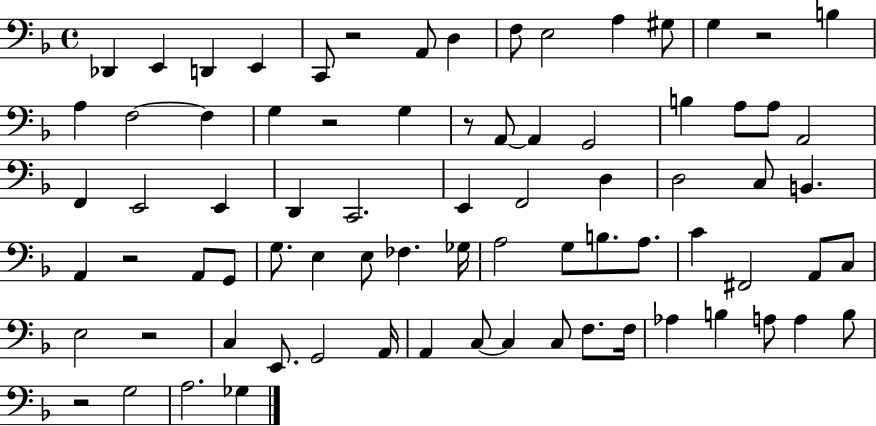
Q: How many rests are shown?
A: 7